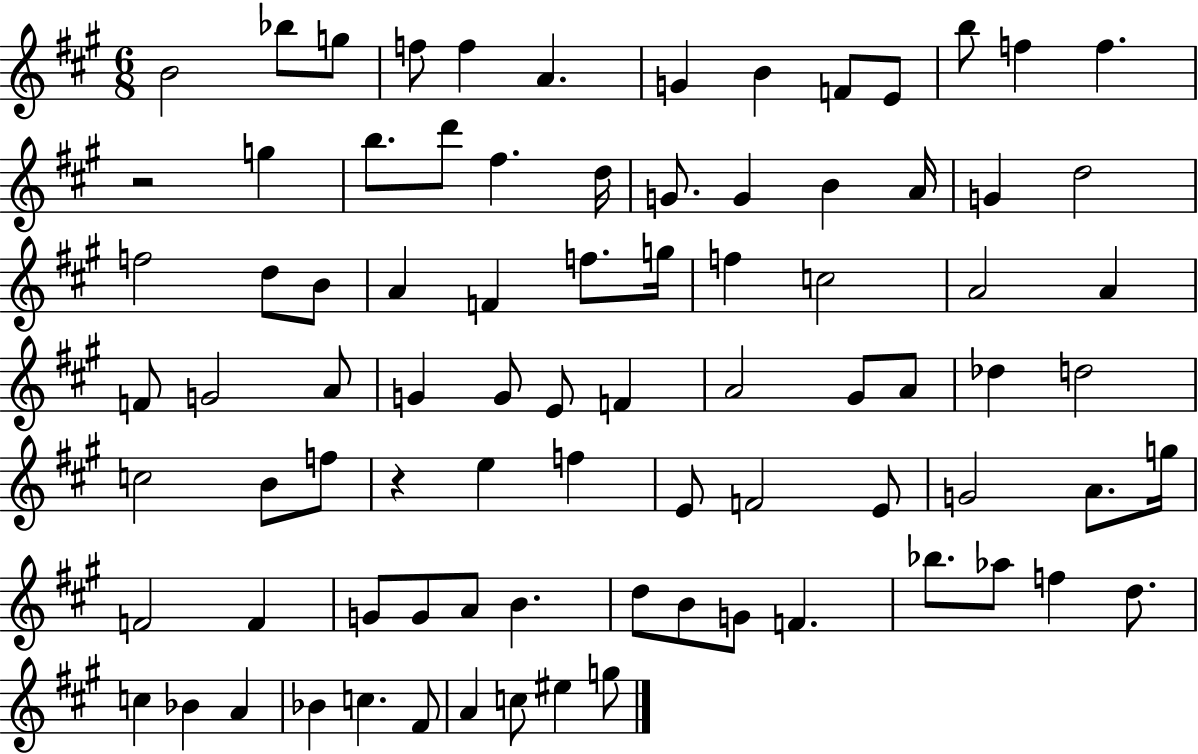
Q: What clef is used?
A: treble